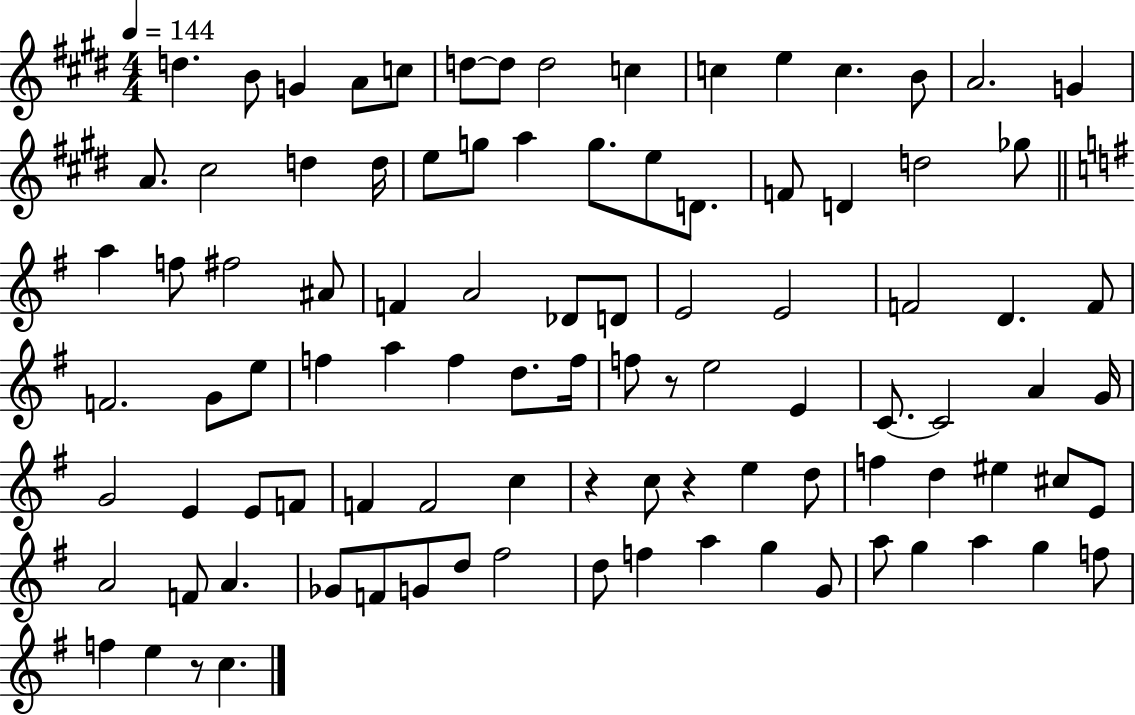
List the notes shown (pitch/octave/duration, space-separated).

D5/q. B4/e G4/q A4/e C5/e D5/e D5/e D5/h C5/q C5/q E5/q C5/q. B4/e A4/h. G4/q A4/e. C#5/h D5/q D5/s E5/e G5/e A5/q G5/e. E5/e D4/e. F4/e D4/q D5/h Gb5/e A5/q F5/e F#5/h A#4/e F4/q A4/h Db4/e D4/e E4/h E4/h F4/h D4/q. F4/e F4/h. G4/e E5/e F5/q A5/q F5/q D5/e. F5/s F5/e R/e E5/h E4/q C4/e. C4/h A4/q G4/s G4/h E4/q E4/e F4/e F4/q F4/h C5/q R/q C5/e R/q E5/q D5/e F5/q D5/q E#5/q C#5/e E4/e A4/h F4/e A4/q. Gb4/e F4/e G4/e D5/e F#5/h D5/e F5/q A5/q G5/q G4/e A5/e G5/q A5/q G5/q F5/e F5/q E5/q R/e C5/q.